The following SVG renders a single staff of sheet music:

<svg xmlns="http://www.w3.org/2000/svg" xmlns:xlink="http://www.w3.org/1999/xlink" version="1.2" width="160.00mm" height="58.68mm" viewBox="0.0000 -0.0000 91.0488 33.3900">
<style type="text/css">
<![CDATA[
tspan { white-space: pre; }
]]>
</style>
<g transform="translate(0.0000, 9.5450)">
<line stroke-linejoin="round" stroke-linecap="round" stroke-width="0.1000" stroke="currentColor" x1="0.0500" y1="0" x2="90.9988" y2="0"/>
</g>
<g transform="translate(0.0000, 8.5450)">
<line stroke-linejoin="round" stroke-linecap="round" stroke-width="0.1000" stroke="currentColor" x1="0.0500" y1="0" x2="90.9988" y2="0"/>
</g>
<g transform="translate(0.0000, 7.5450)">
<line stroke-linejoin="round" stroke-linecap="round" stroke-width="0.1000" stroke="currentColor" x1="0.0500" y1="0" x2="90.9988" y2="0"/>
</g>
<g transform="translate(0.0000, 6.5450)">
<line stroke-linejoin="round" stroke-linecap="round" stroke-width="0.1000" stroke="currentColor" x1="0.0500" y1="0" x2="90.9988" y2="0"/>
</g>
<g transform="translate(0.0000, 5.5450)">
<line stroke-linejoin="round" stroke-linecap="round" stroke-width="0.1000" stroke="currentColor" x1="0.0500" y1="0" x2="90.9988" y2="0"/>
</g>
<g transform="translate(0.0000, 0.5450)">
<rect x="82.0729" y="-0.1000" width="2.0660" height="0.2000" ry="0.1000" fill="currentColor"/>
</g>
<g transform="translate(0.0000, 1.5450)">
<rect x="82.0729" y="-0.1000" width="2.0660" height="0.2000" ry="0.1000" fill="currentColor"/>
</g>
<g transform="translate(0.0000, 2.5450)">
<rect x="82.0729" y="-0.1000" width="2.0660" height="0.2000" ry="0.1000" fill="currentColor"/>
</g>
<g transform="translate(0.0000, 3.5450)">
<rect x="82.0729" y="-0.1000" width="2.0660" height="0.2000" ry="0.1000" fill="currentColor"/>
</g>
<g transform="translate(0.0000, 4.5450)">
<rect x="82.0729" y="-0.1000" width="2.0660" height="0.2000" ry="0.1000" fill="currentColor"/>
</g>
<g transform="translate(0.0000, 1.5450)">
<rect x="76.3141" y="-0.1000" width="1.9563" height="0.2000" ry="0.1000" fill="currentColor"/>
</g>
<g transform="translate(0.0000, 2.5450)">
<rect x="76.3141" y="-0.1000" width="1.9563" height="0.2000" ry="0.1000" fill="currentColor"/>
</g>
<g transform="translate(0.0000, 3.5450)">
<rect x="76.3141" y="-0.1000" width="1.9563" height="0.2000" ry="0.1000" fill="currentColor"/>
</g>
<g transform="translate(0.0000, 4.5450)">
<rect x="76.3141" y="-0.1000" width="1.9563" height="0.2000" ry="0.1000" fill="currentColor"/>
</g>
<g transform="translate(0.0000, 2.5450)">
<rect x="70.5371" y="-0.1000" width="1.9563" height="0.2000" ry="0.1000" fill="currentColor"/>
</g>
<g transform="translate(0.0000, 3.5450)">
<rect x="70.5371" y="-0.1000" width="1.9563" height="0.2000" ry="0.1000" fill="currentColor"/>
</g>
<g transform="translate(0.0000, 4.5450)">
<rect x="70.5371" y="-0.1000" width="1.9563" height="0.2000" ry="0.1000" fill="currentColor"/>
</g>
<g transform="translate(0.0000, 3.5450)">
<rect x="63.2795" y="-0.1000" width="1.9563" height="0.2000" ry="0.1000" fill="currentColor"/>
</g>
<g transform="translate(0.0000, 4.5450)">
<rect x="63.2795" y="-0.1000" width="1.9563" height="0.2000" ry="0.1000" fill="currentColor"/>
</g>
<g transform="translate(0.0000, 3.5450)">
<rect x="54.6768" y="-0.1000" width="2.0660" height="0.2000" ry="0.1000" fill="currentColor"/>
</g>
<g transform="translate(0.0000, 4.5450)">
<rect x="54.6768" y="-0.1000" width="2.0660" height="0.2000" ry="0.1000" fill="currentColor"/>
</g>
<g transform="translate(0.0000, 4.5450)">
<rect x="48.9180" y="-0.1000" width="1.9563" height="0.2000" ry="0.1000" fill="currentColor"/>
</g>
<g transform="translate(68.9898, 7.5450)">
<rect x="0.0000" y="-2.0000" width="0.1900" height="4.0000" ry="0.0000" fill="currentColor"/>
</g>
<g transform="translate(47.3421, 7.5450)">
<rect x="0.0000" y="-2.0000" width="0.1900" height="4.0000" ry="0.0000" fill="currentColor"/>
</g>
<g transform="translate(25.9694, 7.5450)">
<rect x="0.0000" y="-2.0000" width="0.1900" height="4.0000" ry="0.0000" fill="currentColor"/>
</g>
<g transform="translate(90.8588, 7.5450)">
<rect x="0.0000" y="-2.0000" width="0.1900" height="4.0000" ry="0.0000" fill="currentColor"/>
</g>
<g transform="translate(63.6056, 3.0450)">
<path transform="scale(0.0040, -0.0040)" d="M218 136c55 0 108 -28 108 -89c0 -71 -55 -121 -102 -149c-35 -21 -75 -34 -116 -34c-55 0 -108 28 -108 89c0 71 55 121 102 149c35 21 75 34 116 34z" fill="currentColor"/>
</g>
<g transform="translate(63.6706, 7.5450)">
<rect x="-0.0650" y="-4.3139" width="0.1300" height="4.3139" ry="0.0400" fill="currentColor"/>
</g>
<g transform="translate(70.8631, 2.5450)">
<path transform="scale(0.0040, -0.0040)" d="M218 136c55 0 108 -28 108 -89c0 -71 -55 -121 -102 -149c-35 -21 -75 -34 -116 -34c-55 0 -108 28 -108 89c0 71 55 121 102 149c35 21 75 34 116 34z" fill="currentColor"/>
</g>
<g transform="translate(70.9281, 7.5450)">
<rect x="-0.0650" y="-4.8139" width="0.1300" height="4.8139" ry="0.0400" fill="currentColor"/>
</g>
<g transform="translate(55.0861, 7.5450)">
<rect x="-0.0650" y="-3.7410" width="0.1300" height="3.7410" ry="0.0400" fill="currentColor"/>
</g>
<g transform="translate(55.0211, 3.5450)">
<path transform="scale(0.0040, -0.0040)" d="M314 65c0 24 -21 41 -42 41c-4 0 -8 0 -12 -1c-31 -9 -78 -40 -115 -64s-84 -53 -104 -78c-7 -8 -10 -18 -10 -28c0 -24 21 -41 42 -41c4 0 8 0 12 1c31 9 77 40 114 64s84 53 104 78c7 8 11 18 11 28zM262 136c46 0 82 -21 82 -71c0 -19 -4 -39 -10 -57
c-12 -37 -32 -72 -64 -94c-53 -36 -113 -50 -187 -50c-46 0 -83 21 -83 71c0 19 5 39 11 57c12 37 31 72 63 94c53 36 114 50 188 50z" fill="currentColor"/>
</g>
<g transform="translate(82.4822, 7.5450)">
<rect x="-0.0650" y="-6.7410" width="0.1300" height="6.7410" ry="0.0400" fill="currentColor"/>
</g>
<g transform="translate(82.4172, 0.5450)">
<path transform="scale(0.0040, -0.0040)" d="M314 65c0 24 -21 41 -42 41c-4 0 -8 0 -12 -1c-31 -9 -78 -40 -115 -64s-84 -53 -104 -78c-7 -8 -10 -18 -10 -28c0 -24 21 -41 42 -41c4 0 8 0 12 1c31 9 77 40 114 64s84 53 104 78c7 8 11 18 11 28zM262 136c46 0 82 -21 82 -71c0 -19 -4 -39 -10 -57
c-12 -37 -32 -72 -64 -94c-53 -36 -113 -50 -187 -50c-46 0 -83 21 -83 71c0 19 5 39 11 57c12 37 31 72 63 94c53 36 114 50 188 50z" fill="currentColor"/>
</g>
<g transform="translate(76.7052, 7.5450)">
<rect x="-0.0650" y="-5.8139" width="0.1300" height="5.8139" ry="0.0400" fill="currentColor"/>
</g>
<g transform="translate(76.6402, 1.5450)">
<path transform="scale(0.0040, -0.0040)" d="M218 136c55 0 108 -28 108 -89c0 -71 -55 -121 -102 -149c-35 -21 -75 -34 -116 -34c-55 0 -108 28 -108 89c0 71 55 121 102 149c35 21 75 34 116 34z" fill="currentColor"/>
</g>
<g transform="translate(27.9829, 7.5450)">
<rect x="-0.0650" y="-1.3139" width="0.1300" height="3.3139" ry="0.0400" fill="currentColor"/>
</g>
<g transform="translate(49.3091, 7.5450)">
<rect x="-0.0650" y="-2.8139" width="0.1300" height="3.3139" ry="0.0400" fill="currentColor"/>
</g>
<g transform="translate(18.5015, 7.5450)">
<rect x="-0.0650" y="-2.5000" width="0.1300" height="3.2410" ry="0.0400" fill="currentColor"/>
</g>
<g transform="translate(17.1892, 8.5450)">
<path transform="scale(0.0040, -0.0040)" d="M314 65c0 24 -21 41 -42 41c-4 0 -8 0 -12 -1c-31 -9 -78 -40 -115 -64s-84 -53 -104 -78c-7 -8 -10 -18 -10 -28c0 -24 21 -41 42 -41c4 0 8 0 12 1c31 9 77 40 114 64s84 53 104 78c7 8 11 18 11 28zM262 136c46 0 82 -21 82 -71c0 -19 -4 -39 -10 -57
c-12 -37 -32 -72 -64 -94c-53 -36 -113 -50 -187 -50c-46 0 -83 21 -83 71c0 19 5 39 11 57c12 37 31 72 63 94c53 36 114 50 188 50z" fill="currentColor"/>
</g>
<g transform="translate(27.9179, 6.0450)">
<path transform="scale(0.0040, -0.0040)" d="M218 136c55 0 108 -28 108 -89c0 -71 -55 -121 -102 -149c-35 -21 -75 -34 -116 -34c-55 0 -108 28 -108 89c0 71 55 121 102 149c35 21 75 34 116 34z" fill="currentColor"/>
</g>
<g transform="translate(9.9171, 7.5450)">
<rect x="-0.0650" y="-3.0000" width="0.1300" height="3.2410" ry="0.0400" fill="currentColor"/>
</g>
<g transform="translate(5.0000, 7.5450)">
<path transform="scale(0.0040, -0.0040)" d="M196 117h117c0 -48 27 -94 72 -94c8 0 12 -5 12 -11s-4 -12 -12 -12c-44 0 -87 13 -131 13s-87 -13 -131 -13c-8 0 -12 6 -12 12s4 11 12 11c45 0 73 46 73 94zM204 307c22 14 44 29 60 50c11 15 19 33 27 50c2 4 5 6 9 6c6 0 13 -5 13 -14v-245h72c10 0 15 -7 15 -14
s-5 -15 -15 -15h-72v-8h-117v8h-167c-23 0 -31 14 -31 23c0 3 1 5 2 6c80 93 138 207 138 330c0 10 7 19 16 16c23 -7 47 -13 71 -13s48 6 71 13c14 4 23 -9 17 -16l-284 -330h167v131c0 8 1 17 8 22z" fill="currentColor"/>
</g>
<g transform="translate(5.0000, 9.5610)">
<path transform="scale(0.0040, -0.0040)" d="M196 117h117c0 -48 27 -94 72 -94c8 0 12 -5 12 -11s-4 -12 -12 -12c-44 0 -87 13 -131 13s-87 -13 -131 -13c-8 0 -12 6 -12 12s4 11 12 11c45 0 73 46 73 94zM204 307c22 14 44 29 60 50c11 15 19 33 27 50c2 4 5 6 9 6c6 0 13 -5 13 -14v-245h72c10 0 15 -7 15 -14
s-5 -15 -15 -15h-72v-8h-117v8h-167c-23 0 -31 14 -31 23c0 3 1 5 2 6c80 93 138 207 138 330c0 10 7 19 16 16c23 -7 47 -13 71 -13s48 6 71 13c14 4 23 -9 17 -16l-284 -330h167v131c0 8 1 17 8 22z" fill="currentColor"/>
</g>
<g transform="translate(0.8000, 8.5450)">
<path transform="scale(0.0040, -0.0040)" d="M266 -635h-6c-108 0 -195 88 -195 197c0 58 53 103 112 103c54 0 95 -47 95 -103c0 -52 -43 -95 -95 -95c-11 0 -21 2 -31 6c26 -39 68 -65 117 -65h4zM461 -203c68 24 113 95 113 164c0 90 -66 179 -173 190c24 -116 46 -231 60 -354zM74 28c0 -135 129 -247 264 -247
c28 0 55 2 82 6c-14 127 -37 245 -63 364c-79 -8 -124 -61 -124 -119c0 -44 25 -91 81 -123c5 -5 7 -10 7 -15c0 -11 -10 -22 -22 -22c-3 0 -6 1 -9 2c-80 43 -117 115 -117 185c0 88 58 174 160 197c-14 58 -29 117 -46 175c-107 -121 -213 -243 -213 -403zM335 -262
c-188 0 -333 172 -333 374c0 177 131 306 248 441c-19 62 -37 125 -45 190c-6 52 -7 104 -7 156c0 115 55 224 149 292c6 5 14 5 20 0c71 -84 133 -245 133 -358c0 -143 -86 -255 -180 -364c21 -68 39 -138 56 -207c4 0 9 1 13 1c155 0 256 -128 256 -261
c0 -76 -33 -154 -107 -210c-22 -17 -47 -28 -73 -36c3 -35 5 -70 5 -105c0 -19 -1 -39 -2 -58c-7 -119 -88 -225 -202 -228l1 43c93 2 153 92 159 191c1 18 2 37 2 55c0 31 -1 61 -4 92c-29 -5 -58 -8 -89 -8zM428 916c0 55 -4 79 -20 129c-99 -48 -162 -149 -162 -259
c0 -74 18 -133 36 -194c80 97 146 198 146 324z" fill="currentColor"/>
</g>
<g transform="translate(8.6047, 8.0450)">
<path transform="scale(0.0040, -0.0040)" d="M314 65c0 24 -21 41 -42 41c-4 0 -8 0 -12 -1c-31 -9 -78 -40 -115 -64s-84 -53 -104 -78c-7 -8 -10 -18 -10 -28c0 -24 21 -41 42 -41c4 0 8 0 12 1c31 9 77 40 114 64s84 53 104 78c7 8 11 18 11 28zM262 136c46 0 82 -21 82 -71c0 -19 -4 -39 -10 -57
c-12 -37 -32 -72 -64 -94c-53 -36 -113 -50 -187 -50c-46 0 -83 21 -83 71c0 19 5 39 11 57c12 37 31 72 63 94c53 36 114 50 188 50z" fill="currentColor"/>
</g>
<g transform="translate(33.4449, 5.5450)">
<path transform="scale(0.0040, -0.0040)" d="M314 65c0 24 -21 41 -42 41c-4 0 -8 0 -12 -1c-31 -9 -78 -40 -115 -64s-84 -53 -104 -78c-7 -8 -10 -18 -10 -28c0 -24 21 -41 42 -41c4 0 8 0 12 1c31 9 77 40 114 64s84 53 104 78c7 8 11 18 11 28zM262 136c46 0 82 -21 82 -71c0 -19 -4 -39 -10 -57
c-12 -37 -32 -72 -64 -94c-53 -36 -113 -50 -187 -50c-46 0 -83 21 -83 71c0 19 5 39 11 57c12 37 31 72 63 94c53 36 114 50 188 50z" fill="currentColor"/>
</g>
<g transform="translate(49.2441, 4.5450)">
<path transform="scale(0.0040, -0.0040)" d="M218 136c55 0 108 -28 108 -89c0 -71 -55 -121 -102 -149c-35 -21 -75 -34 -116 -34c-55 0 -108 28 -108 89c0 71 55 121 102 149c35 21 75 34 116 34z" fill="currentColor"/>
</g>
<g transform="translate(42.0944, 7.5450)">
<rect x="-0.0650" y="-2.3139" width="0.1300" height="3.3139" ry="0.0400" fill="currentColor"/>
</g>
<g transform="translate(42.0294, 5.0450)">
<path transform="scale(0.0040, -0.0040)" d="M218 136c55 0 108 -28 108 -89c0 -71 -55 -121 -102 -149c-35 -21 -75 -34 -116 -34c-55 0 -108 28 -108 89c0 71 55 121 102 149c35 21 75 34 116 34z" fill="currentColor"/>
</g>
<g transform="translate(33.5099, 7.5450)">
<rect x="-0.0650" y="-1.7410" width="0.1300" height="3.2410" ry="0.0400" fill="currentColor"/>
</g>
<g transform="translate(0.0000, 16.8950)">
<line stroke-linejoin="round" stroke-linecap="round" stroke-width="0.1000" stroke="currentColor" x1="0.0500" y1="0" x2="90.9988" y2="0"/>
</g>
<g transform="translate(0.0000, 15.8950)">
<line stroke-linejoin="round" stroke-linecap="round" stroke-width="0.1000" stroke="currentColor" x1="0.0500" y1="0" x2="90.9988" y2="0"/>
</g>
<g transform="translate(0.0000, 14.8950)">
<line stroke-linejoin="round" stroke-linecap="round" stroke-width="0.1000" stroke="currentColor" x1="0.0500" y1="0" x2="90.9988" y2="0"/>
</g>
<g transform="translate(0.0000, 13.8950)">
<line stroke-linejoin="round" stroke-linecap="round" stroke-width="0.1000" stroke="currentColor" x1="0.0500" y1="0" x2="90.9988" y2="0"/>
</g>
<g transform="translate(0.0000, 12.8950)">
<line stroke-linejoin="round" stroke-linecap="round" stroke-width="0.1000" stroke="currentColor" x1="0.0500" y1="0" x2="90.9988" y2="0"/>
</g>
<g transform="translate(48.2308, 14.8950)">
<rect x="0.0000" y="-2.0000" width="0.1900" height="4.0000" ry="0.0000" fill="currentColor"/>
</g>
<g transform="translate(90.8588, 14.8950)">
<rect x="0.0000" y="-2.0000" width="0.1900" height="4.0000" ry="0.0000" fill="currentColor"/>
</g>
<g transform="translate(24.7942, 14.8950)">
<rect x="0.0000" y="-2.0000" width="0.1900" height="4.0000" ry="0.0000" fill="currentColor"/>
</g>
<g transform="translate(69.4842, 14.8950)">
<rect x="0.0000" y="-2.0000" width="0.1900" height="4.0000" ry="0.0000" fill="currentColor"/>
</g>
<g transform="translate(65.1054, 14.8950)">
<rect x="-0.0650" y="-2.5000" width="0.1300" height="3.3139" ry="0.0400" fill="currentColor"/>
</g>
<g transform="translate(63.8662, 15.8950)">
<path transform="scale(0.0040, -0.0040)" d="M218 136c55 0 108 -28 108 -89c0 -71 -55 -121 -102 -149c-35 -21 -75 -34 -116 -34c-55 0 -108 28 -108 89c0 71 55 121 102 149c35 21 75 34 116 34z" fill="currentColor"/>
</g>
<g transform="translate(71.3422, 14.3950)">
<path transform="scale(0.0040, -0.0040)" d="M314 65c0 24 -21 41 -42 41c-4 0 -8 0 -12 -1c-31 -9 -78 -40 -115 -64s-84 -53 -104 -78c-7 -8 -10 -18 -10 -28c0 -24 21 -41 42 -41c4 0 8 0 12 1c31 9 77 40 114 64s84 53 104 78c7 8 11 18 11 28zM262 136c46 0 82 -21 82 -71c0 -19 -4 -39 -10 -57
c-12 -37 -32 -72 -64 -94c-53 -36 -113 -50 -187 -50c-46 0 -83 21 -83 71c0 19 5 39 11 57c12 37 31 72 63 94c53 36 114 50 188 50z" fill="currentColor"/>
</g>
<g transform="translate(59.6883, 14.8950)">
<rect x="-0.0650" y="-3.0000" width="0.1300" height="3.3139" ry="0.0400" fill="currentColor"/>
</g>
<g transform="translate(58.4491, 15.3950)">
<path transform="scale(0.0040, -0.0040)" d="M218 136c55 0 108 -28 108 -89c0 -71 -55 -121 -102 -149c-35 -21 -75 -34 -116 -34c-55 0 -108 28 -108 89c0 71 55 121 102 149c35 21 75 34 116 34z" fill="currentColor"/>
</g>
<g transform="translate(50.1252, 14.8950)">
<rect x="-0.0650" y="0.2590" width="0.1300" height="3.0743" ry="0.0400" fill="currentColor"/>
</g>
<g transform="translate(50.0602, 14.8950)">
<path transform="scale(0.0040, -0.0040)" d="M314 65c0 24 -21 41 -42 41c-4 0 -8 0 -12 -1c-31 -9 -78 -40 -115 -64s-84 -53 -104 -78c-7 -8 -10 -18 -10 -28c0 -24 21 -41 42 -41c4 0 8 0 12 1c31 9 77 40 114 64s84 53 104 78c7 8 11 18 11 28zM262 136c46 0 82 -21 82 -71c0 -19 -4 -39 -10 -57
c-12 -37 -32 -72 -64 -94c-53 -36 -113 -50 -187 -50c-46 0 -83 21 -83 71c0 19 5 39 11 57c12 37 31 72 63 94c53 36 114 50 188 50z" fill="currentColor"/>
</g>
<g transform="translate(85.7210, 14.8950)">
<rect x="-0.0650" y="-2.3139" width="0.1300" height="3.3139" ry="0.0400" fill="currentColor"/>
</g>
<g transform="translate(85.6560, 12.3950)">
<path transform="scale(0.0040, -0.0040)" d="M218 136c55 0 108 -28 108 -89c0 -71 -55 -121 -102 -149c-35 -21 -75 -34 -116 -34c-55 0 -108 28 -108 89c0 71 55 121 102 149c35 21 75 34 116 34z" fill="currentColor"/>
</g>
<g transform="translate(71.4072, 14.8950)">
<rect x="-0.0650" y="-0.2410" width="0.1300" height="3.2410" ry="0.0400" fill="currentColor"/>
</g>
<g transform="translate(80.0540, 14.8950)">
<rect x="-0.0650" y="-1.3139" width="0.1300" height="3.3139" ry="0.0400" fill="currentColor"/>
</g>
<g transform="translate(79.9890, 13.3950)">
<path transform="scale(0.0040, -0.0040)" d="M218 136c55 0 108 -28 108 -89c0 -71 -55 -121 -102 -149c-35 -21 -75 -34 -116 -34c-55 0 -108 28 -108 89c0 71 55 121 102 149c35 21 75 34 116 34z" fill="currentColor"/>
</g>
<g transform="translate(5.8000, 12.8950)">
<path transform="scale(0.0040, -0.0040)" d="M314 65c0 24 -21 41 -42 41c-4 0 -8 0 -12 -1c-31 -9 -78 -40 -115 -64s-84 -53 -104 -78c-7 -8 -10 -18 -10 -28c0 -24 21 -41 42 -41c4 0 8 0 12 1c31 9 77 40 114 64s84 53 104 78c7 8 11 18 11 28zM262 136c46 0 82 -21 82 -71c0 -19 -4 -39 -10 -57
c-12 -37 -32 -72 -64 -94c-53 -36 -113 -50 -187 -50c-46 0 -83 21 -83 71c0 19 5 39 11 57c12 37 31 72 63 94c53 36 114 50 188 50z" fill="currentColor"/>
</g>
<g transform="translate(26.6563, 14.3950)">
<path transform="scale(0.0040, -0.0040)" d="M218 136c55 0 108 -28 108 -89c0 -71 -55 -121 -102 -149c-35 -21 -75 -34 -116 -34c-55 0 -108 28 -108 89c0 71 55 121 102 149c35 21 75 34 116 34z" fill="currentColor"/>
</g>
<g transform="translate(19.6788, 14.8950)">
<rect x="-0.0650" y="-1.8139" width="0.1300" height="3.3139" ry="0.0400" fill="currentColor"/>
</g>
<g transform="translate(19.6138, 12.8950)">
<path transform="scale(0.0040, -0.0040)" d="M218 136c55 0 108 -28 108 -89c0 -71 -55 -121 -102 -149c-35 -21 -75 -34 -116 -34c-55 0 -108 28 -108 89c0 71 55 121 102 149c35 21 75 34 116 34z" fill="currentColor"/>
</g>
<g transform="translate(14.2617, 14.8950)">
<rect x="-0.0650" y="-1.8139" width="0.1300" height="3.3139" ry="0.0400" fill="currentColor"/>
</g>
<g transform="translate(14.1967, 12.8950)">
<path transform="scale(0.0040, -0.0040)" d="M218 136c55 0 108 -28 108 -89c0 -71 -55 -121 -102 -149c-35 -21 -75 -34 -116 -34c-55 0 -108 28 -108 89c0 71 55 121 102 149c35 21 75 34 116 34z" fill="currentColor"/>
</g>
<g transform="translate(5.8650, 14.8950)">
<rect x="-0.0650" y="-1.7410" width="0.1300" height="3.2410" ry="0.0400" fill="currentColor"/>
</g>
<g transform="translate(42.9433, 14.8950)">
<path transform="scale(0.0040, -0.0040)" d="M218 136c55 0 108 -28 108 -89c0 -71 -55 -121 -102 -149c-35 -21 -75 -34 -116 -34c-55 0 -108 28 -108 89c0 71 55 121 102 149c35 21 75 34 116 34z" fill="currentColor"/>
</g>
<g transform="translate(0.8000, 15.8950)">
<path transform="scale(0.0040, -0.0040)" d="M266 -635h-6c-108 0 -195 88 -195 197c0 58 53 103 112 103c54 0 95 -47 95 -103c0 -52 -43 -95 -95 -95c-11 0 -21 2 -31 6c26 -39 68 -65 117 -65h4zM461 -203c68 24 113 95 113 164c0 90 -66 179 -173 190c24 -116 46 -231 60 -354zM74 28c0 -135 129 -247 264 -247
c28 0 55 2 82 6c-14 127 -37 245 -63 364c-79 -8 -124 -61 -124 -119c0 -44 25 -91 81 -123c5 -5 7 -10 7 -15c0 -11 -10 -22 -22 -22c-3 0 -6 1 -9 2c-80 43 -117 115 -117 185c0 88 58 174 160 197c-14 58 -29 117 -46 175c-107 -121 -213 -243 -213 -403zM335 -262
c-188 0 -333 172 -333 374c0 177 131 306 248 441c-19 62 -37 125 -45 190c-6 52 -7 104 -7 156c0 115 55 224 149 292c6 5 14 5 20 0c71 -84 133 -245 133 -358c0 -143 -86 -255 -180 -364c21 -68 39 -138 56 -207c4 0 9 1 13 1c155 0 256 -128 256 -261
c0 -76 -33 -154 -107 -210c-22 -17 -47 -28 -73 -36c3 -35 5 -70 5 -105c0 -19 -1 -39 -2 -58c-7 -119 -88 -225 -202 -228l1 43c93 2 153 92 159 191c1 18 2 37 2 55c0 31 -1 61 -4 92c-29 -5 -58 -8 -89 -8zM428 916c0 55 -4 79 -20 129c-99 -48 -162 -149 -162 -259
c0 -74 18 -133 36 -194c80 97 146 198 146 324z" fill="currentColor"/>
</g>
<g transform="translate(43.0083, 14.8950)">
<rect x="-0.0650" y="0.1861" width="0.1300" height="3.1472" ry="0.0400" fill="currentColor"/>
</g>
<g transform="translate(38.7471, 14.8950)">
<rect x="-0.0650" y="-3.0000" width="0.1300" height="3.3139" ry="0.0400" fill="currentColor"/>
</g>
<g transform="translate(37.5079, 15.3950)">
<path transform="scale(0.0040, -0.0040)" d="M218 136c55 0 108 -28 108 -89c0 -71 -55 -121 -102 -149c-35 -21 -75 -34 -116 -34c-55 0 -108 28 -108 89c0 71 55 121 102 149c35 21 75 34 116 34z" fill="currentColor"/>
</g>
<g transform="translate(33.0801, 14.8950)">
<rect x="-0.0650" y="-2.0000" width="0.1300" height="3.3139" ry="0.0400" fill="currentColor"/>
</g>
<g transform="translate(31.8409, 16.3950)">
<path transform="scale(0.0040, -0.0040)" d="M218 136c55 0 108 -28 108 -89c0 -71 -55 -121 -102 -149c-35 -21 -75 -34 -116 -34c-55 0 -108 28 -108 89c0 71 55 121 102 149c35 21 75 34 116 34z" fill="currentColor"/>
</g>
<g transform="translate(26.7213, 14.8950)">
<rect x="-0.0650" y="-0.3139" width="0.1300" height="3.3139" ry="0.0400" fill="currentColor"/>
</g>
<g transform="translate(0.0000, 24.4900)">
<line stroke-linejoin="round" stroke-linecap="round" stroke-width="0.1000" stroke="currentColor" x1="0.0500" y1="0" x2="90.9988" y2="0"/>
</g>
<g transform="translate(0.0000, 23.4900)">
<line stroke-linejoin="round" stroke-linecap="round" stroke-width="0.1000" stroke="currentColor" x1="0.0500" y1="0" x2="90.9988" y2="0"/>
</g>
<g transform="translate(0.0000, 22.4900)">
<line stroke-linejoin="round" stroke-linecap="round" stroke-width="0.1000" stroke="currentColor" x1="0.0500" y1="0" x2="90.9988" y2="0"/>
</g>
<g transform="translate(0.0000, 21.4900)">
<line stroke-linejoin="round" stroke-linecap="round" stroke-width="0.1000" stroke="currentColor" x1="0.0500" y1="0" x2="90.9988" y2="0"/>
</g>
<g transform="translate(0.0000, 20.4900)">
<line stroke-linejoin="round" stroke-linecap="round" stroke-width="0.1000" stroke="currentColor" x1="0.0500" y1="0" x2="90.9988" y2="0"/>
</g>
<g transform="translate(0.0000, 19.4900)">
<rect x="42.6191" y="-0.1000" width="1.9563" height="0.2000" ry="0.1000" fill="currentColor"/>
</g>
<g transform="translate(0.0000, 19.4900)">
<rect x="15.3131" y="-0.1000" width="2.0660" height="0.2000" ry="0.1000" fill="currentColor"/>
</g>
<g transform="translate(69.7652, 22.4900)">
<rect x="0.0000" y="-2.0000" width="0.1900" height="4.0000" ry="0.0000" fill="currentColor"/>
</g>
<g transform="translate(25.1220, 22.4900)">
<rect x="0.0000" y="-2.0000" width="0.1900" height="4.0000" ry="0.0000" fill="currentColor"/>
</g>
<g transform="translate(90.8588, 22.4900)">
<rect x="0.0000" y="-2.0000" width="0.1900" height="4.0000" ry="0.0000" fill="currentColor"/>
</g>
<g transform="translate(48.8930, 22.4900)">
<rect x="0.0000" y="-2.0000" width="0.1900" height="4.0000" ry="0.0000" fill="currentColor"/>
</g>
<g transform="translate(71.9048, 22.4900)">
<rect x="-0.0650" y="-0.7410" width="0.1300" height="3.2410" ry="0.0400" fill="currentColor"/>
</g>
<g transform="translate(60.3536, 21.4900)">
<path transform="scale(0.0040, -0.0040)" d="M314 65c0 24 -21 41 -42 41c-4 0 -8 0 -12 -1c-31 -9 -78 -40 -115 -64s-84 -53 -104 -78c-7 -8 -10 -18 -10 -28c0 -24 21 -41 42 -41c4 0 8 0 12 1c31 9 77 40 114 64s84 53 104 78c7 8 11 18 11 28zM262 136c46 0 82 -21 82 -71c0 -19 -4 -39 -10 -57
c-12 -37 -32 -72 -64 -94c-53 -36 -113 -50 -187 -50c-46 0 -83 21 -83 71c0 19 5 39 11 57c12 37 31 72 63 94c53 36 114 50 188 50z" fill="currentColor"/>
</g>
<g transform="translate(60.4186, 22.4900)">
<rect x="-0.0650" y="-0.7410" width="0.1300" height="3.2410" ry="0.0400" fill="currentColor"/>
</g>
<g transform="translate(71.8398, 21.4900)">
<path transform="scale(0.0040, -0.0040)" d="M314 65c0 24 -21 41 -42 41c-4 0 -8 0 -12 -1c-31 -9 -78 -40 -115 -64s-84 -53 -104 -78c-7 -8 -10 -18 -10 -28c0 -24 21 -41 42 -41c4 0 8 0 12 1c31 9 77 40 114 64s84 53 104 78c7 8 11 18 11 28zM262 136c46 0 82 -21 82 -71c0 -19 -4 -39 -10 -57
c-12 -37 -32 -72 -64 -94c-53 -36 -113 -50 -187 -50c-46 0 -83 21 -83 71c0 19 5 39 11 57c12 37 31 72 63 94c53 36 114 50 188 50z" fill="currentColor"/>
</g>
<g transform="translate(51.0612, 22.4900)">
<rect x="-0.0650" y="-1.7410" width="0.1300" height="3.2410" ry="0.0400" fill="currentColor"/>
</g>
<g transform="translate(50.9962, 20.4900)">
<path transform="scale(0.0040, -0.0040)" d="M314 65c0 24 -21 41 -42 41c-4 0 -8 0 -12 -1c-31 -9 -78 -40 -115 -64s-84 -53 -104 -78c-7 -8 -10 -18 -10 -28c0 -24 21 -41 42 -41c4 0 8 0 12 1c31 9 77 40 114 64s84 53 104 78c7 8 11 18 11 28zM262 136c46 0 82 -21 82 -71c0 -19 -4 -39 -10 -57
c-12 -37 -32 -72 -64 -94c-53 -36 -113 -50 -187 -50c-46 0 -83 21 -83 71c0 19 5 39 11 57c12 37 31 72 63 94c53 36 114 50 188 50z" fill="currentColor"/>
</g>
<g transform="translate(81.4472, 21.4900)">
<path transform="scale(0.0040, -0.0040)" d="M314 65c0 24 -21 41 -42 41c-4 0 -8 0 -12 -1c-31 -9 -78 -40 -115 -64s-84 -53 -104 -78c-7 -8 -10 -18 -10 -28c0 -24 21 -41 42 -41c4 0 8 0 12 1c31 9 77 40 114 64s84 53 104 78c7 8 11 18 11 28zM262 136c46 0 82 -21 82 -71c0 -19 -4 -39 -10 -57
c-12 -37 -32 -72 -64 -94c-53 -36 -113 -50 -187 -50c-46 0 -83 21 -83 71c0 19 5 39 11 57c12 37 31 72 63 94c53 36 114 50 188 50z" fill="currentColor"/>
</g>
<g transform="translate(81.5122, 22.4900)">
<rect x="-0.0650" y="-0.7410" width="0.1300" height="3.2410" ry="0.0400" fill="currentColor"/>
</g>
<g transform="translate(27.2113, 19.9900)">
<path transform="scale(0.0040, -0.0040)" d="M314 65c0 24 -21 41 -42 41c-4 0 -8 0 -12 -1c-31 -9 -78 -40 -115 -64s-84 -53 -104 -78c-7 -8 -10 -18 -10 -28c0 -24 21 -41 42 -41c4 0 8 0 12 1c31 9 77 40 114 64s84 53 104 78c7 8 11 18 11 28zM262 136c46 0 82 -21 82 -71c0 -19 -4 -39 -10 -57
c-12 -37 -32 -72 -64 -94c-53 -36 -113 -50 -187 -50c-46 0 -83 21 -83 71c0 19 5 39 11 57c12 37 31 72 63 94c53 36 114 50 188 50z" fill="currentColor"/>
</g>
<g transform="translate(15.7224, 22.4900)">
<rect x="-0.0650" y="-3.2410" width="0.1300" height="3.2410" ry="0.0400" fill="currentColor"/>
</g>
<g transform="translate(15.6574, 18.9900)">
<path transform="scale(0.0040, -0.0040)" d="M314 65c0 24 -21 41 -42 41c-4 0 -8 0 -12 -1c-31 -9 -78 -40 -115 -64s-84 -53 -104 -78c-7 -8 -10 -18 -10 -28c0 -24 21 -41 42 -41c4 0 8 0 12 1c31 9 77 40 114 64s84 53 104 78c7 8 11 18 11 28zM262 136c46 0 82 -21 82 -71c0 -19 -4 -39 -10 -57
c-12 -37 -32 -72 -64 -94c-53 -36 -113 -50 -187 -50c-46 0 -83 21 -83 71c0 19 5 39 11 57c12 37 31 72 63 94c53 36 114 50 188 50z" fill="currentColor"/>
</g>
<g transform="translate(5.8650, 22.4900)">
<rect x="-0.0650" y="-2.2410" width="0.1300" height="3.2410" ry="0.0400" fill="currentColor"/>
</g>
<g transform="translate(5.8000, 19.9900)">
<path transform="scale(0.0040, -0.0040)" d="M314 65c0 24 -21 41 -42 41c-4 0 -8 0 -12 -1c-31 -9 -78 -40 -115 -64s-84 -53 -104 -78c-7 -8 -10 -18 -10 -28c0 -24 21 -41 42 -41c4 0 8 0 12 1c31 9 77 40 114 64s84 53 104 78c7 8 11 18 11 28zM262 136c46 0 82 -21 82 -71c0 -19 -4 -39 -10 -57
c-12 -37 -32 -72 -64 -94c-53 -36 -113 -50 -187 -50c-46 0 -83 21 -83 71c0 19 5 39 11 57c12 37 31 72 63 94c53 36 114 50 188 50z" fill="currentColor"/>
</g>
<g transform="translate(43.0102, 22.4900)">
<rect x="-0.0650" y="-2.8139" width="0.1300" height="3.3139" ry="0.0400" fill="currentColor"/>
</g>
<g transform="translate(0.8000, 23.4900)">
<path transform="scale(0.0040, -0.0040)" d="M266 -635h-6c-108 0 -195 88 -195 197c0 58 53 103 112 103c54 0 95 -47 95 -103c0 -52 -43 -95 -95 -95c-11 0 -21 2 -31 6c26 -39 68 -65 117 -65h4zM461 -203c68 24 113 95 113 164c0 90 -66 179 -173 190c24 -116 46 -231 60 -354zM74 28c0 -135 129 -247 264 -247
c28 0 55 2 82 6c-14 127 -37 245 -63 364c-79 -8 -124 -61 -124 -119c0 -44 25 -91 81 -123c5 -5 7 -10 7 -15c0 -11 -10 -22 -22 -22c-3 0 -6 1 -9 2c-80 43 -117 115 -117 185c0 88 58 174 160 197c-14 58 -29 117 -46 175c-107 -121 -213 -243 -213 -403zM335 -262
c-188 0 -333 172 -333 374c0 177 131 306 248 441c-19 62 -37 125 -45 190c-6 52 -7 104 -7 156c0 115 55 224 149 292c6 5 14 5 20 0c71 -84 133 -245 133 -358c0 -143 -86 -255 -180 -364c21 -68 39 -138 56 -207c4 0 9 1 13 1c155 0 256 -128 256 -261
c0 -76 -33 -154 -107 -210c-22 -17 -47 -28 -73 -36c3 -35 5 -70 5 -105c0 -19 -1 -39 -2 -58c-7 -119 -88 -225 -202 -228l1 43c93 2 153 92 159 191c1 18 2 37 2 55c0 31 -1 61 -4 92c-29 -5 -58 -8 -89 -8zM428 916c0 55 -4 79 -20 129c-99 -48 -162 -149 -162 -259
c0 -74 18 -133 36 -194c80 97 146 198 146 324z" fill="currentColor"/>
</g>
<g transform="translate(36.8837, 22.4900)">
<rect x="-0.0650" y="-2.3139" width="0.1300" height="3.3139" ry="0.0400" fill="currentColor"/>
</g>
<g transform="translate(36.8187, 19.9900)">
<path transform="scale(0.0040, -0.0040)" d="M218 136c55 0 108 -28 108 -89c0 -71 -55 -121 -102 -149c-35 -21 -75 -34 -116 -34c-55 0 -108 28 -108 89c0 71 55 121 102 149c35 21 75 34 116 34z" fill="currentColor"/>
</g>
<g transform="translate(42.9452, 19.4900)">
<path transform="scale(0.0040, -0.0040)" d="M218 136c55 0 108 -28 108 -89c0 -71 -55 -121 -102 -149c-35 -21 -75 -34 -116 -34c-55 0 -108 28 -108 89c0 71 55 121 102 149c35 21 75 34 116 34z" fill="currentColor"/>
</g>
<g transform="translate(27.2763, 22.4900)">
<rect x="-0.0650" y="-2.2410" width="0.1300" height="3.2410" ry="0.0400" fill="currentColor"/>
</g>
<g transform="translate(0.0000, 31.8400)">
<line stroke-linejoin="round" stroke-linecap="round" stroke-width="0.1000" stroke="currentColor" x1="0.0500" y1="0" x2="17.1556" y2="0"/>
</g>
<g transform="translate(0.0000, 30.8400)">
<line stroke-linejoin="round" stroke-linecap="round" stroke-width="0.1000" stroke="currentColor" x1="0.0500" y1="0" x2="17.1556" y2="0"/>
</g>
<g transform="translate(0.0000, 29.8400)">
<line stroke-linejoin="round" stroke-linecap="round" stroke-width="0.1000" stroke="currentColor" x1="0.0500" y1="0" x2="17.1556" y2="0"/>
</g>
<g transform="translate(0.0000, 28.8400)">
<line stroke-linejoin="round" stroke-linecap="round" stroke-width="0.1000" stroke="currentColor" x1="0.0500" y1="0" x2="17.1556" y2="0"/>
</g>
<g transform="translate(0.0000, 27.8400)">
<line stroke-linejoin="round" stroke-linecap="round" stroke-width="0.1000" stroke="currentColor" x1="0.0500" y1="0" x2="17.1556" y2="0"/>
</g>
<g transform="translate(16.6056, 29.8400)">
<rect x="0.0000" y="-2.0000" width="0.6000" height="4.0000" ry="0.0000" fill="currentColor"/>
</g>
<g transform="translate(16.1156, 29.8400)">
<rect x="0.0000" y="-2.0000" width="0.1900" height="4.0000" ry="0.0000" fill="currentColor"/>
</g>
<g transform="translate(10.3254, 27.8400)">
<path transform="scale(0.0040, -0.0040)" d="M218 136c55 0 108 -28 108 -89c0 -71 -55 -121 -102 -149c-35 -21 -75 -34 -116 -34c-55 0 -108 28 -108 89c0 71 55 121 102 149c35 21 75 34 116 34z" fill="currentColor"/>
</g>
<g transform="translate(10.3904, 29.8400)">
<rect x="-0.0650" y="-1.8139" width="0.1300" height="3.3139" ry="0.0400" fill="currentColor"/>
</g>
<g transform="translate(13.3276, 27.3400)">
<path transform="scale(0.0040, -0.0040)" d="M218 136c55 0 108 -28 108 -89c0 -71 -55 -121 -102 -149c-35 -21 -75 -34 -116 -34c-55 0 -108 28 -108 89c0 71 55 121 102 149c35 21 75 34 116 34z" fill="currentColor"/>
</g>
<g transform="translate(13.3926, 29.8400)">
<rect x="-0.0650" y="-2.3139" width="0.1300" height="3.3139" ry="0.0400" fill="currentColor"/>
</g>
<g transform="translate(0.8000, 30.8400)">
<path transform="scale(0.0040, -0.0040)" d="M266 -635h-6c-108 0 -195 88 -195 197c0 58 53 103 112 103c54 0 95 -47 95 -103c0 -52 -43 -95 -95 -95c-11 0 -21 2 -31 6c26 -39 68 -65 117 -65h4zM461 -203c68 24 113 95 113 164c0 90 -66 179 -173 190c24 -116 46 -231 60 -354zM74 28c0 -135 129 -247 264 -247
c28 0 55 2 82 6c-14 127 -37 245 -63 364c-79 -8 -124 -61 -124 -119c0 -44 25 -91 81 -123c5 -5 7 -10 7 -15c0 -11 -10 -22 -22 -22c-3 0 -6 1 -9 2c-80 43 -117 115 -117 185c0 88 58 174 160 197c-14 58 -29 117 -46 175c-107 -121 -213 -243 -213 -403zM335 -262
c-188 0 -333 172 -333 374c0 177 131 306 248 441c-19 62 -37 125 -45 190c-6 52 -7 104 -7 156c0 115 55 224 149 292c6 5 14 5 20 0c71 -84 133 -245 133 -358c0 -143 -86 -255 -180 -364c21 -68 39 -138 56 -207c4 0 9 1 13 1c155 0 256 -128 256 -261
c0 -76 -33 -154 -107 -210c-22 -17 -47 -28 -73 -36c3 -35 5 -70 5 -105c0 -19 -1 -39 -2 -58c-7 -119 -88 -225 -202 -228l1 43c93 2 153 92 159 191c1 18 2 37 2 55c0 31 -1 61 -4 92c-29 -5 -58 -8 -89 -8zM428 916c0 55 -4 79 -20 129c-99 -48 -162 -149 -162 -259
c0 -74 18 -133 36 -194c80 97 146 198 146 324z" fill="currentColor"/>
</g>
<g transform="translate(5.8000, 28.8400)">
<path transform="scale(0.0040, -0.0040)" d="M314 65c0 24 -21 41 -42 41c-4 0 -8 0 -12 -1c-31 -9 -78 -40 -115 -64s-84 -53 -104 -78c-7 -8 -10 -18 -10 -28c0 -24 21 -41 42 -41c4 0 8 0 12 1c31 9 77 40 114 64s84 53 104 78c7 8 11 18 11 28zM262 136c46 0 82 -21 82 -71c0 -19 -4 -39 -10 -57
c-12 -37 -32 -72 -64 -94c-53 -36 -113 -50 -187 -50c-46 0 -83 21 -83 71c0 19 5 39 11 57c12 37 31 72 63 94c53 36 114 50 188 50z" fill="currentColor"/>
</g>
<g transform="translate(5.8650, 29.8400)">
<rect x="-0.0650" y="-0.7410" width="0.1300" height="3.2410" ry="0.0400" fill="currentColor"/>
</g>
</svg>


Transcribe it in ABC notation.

X:1
T:
M:4/4
L:1/8
K:C
A4 G4 | e2 f4 g2 | a2 c'4 d'2 | e'2 g'2 b'4 |
f4 f2 f2 | c2 F2 A2 B2 | B4 A2 G2 | c4 e2 g2 |
g4 b4 | g4 g2 a2 | f4 d4 | d4 d4 |
d4 f2 g2 |]